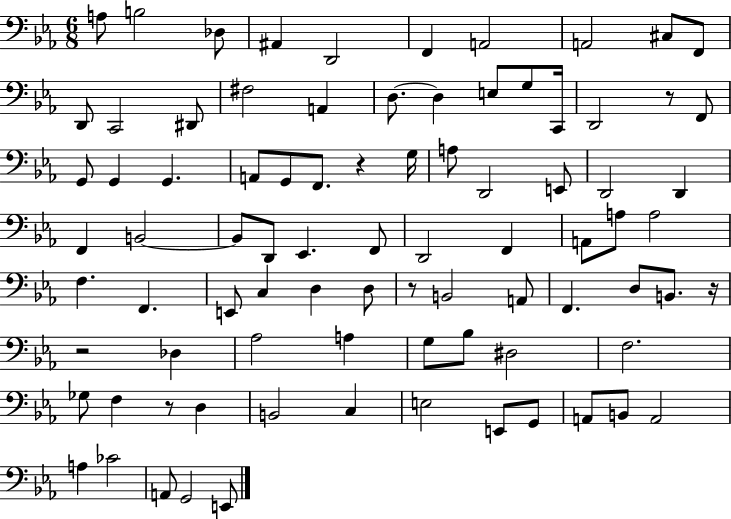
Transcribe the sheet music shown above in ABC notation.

X:1
T:
M:6/8
L:1/8
K:Eb clef=bass
=A, =B,4 _D, | ^A,,2 D,,4 | F,,2 =A,,4 | =A,,4 ^C, F,, |
D,, C,,4 ^D,, | ^F,4 =A,,2 | D,3/2- D,2 =E, G, C,,/2 | D,,4 z F,, |
G,, G,,2 G,,3 | =A,, G,, F,,3/2 z2 G,/2 | =A, D,,4 =E,, | D,,4 D,,2 |
F,,2 =B,,4- | =B,, D,, E,,3 F,, | D,,4 F,,2 | =A,, =A, =A,4 |
F,3 F,,3 | =E,, C,2 D,2 D, | z =B,,4 =A,, | F,,3 D, =B,,3/2 z/2 |
z4 _D,2 | A,4 =A,2 | G, B, ^D,4 | F,6 |
_G, F,2 z D,2 | =B,,4 C,2 | =E,4 =E,, G,, | =A,, =B,, =A,,4 |
=A,2 _C4 | =A,, G,,4 =E,, |]